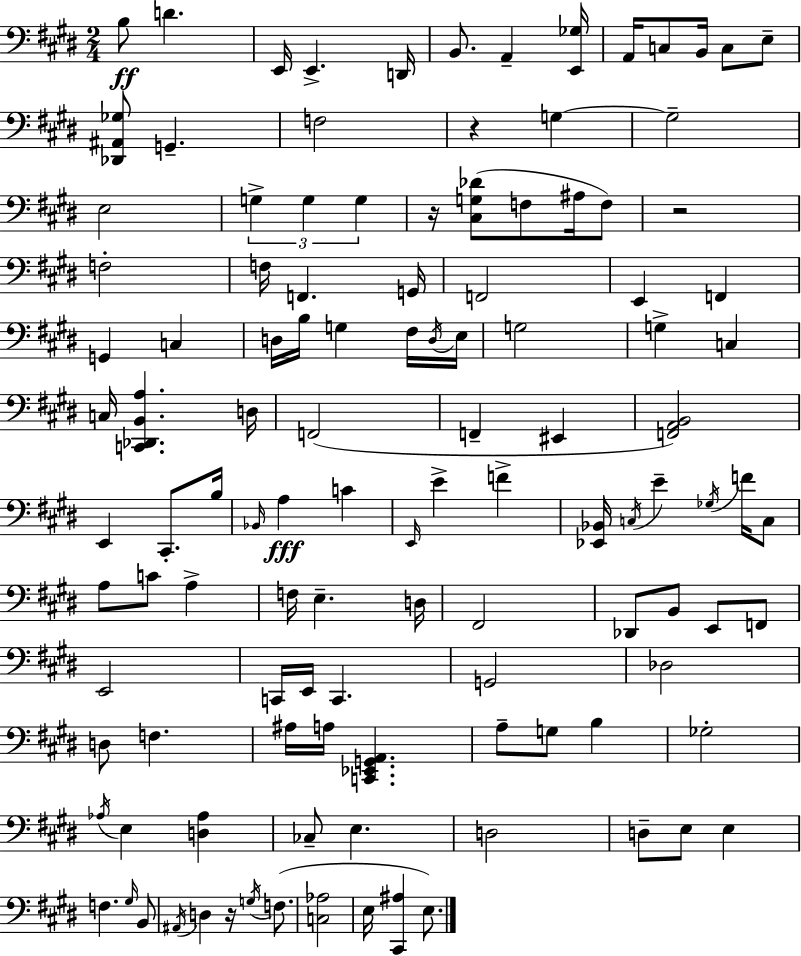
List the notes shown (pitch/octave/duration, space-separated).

B3/e D4/q. E2/s E2/q. D2/s B2/e. A2/q [E2,Gb3]/s A2/s C3/e B2/s C3/e E3/e [Db2,A#2,Gb3]/e G2/q. F3/h R/q G3/q G3/h E3/h 3(G3/q G3/q G3/q) R/s [C#3,G3,Db4]/e F3/e A#3/s F3/e R/h F3/h F3/s F2/q. G2/s F2/h E2/q F2/q G2/q C3/q D3/s B3/s G3/q F#3/s {D3/s} E3/s G3/h G3/q C3/q C3/s [C2,Db2,B2,A3]/q. D3/s F2/h F2/q E#2/q [F2,A2,B2]/h E2/q C#2/e. B3/s {Bb2/s} A3/q C4/q {E2/s} E4/q F4/q [Eb2,Bb2]/s {C3/s} E4/q {Gb3/s} F4/s C3/e A3/e C4/e A3/q F3/s E3/q. D3/s F#2/h Db2/e B2/e E2/e F2/e E2/h C2/s E2/s C2/q. G2/h Db3/h D3/e F3/q. A#3/s A3/s [C2,Eb2,G2,A2]/q. A3/e G3/e B3/q Gb3/h {Ab3/s} E3/q [D3,Ab3]/q Cb3/e E3/q. D3/h D3/e E3/e E3/q F3/q. {G#3/s} B2/e {A#2/s} D3/q R/s {G3/s} F3/e. [C3,Ab3]/h E3/s [C#2,A#3]/q E3/e.